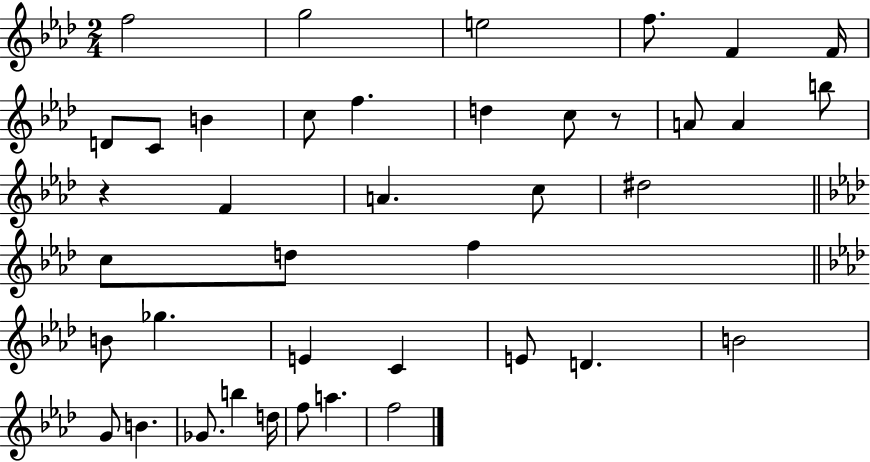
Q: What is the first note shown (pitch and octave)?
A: F5